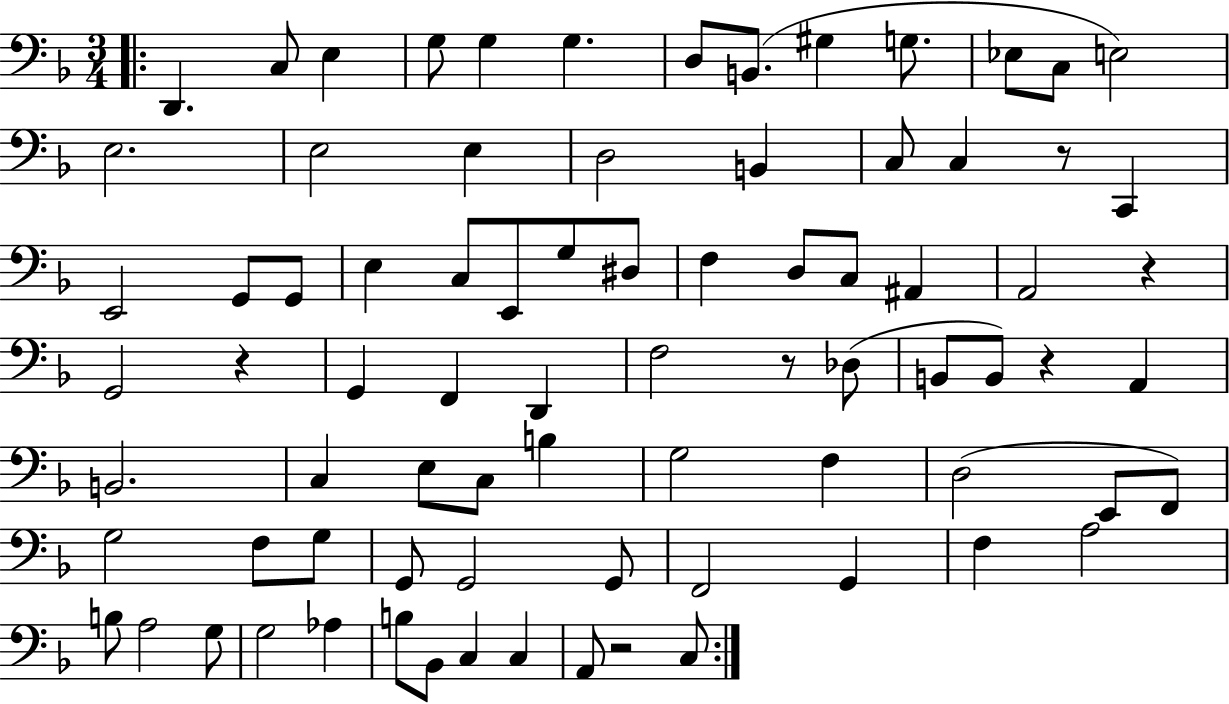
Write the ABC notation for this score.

X:1
T:
M:3/4
L:1/8
K:F clef=bass
|: D,,3 C, E,2 | G, G,2 G,3 | D, (=B,,3/2 ^G,2 =G,3/2 | _E, C, =E,4) |
E,6 | E,4 E,2 | D,4 =B,,2 | C, C,2 z C,,2 |
E,,4 G,, G,, | E,2 C, E,, G, ^D, | F,2 D, C, ^A,,2 | A,,4 z2 |
G,,4 z2 | G,,2 F,,2 D,,2 | F,4 z (_D, | =B,, =B,,) z2 A,,2 |
=B,,6 | C,2 E, C, =B,2 | G,4 F,2 | (D,4 E,, F,,) |
G,4 F, G, | G,, G,,4 G,, | F,,4 G,,2 | F,2 A,4 |
=B, A,4 G, | G,4 _A,2 | =B, _B,, C,2 C,2 | A,, z4 C, :|